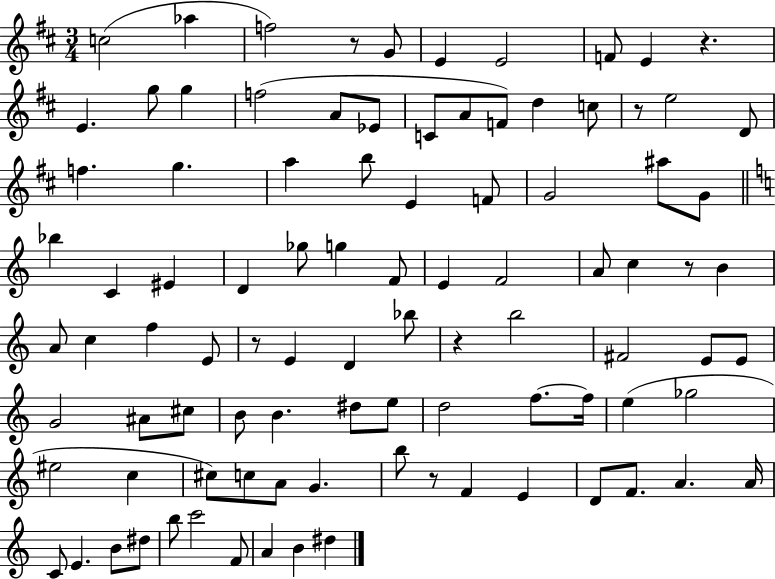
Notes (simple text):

C5/h Ab5/q F5/h R/e G4/e E4/q E4/h F4/e E4/q R/q. E4/q. G5/e G5/q F5/h A4/e Eb4/e C4/e A4/e F4/e D5/q C5/e R/e E5/h D4/e F5/q. G5/q. A5/q B5/e E4/q F4/e G4/h A#5/e G4/e Bb5/q C4/q E#4/q D4/q Gb5/e G5/q F4/e E4/q F4/h A4/e C5/q R/e B4/q A4/e C5/q F5/q E4/e R/e E4/q D4/q Bb5/e R/q B5/h F#4/h E4/e E4/e G4/h A#4/e C#5/e B4/e B4/q. D#5/e E5/e D5/h F5/e. F5/s E5/q Gb5/h E#5/h C5/q C#5/e C5/e A4/e G4/q. B5/e R/e F4/q E4/q D4/e F4/e. A4/q. A4/s C4/e E4/q. B4/e D#5/e B5/e C6/h F4/e A4/q B4/q D#5/q